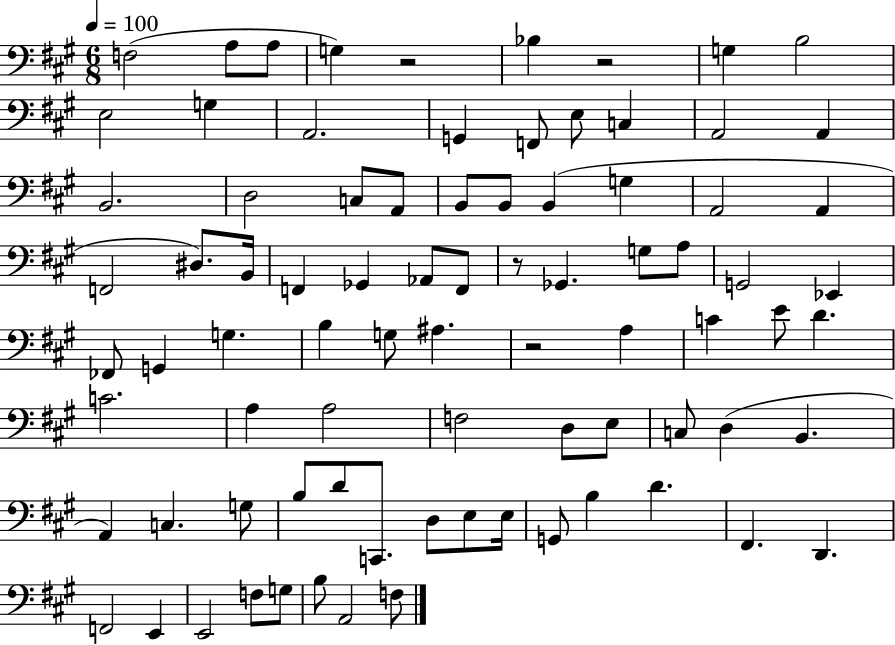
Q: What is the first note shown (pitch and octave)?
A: F3